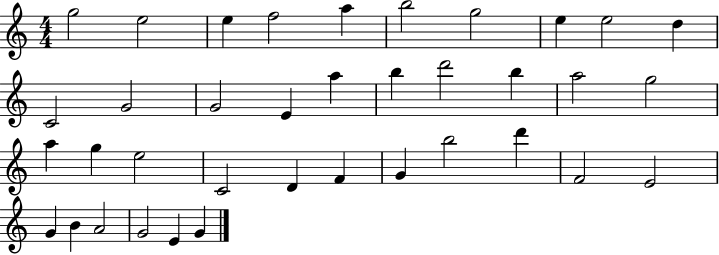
G5/h E5/h E5/q F5/h A5/q B5/h G5/h E5/q E5/h D5/q C4/h G4/h G4/h E4/q A5/q B5/q D6/h B5/q A5/h G5/h A5/q G5/q E5/h C4/h D4/q F4/q G4/q B5/h D6/q F4/h E4/h G4/q B4/q A4/h G4/h E4/q G4/q